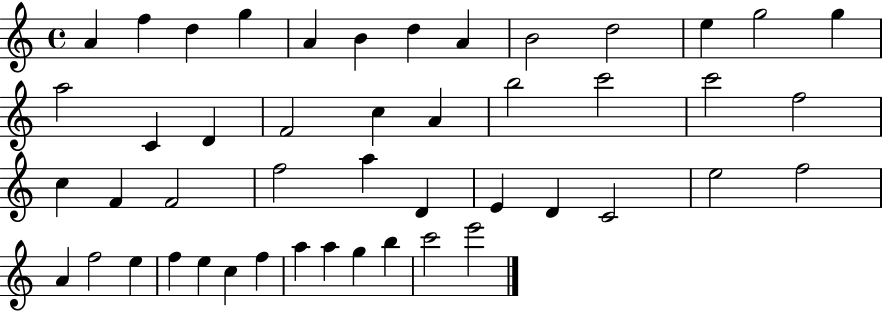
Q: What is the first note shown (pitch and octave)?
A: A4